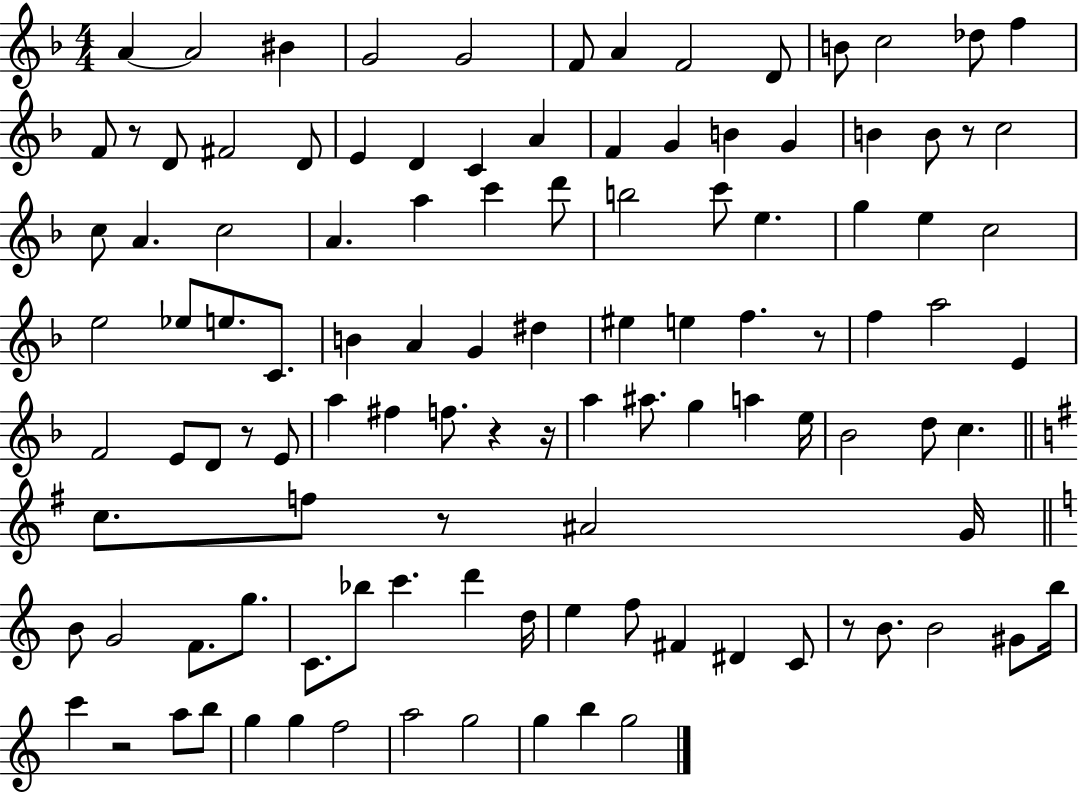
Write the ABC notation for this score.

X:1
T:
M:4/4
L:1/8
K:F
A2- A4 ^B2 | G4 G4 | F A2 F4 D | =B c4 _d f2 |
F z D ^F4 D | E2 D2 C2 A2 | F2 G2 =B2 G2 | =B2 =B z c4 |
c A3 c4 | A3 a2 c'2 d' | =b4 c' e3 | g2 e2 c4 |
e4 _e =e3/2 C3/2 | =B2 A2 G2 ^d2 | ^e2 =e2 f3 z | f2 a4 E2 |
F4 E D z E | a2 ^f2 =f3/2 z2 z/2 | a2 ^a3/2 g2 =a2 e/2 | B4 d c3 ||
K:G
c3/2 =f z ^A4 G/2 ||
K:Am
B G4 F3/2 g3/2 | C3/2 _b c'3 d'2 d/2 | e2 f ^F2 ^D2 C | z B3/2 B4 ^G b/2 |
c'2 z4 a b | g2 g2 f4 | a4 g4 | g2 b2 g4 |]